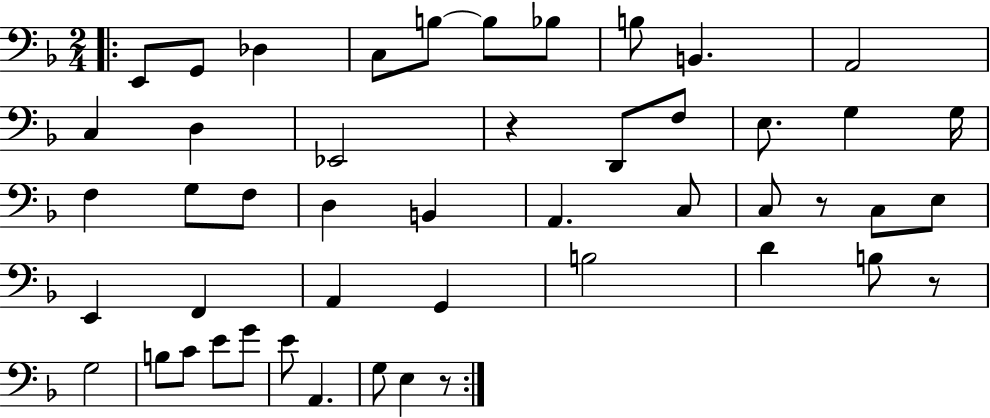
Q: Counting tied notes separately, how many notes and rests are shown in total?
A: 48